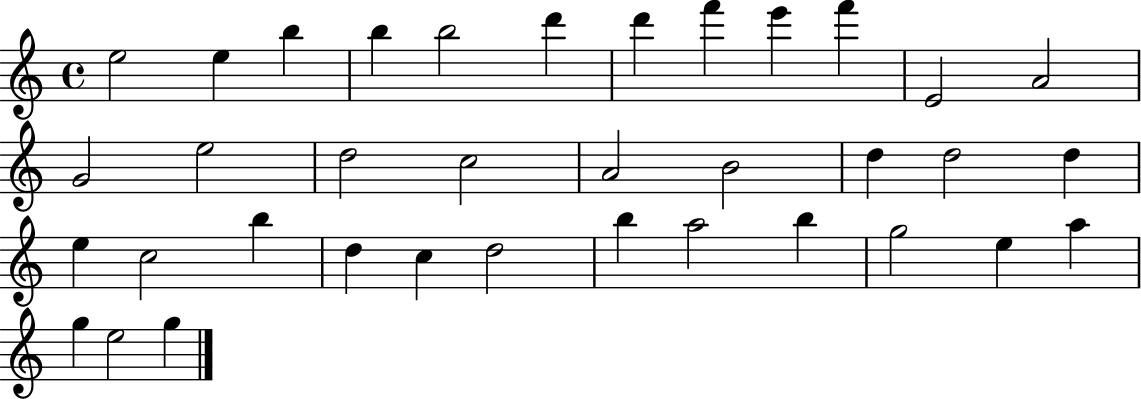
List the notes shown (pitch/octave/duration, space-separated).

E5/h E5/q B5/q B5/q B5/h D6/q D6/q F6/q E6/q F6/q E4/h A4/h G4/h E5/h D5/h C5/h A4/h B4/h D5/q D5/h D5/q E5/q C5/h B5/q D5/q C5/q D5/h B5/q A5/h B5/q G5/h E5/q A5/q G5/q E5/h G5/q